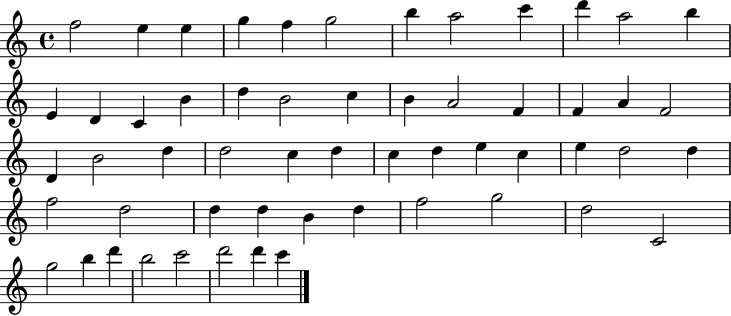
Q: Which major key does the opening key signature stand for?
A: C major